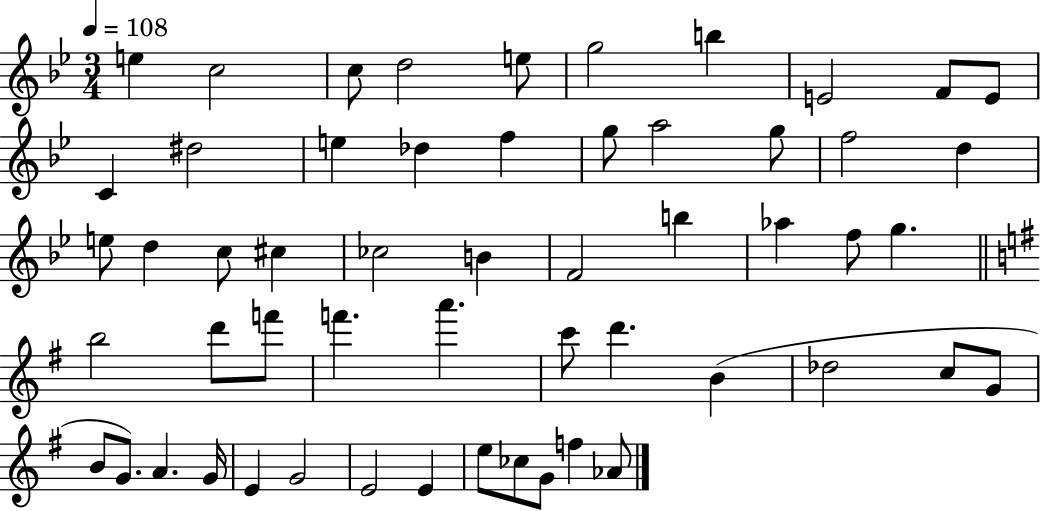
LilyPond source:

{
  \clef treble
  \numericTimeSignature
  \time 3/4
  \key bes \major
  \tempo 4 = 108
  e''4 c''2 | c''8 d''2 e''8 | g''2 b''4 | e'2 f'8 e'8 | \break c'4 dis''2 | e''4 des''4 f''4 | g''8 a''2 g''8 | f''2 d''4 | \break e''8 d''4 c''8 cis''4 | ces''2 b'4 | f'2 b''4 | aes''4 f''8 g''4. | \break \bar "||" \break \key g \major b''2 d'''8 f'''8 | f'''4. a'''4. | c'''8 d'''4. b'4( | des''2 c''8 g'8 | \break b'8 g'8.) a'4. g'16 | e'4 g'2 | e'2 e'4 | e''8 ces''8 g'8 f''4 aes'8 | \break \bar "|."
}